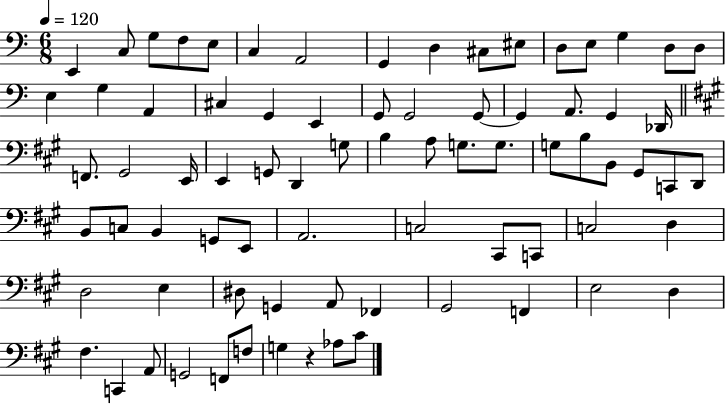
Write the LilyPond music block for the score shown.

{
  \clef bass
  \numericTimeSignature
  \time 6/8
  \key c \major
  \tempo 4 = 120
  e,4 c8 g8 f8 e8 | c4 a,2 | g,4 d4 cis8 eis8 | d8 e8 g4 d8 d8 | \break e4 g4 a,4 | cis4 g,4 e,4 | g,8 g,2 g,8~ | g,4 a,8. g,4 des,16 | \break \bar "||" \break \key a \major f,8. gis,2 e,16 | e,4 g,8 d,4 g8 | b4 a8 g8. g8. | g8 b8 b,8 gis,8 c,8 d,8 | \break b,8 c8 b,4 g,8 e,8 | a,2. | c2 cis,8 c,8 | c2 d4 | \break d2 e4 | dis8 g,4 a,8 fes,4 | gis,2 f,4 | e2 d4 | \break fis4. c,4 a,8 | g,2 f,8 f8 | g4 r4 aes8 cis'8 | \bar "|."
}